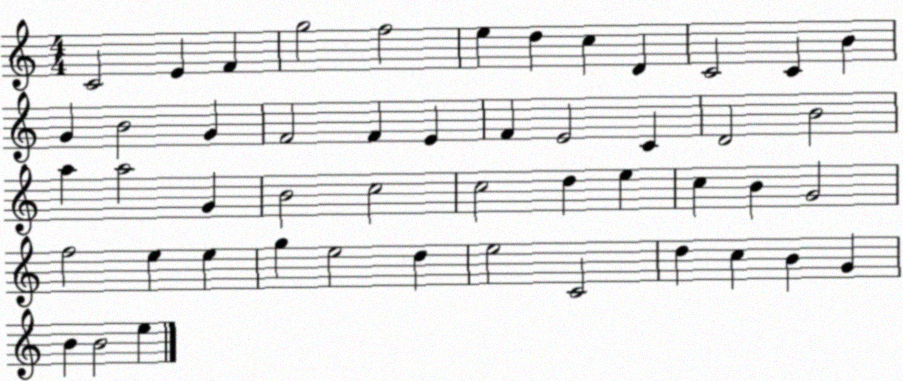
X:1
T:
M:4/4
L:1/8
K:C
C4 E2 F2 | g4 f4 | e2 d2 c2 D2 | C4 C2 B2 |
G2 B4 G2 | F4 F2 E2 | F2 E4 C2 | D4 B4 |
a2 a4 G2 | B4 c4 | c4 d2 e2 | c2 B2 G4 |
f4 e2 e2 | g2 e4 d2 | e4 C4 | d2 c2 B2 G2 |
B2 B4 e2 |]